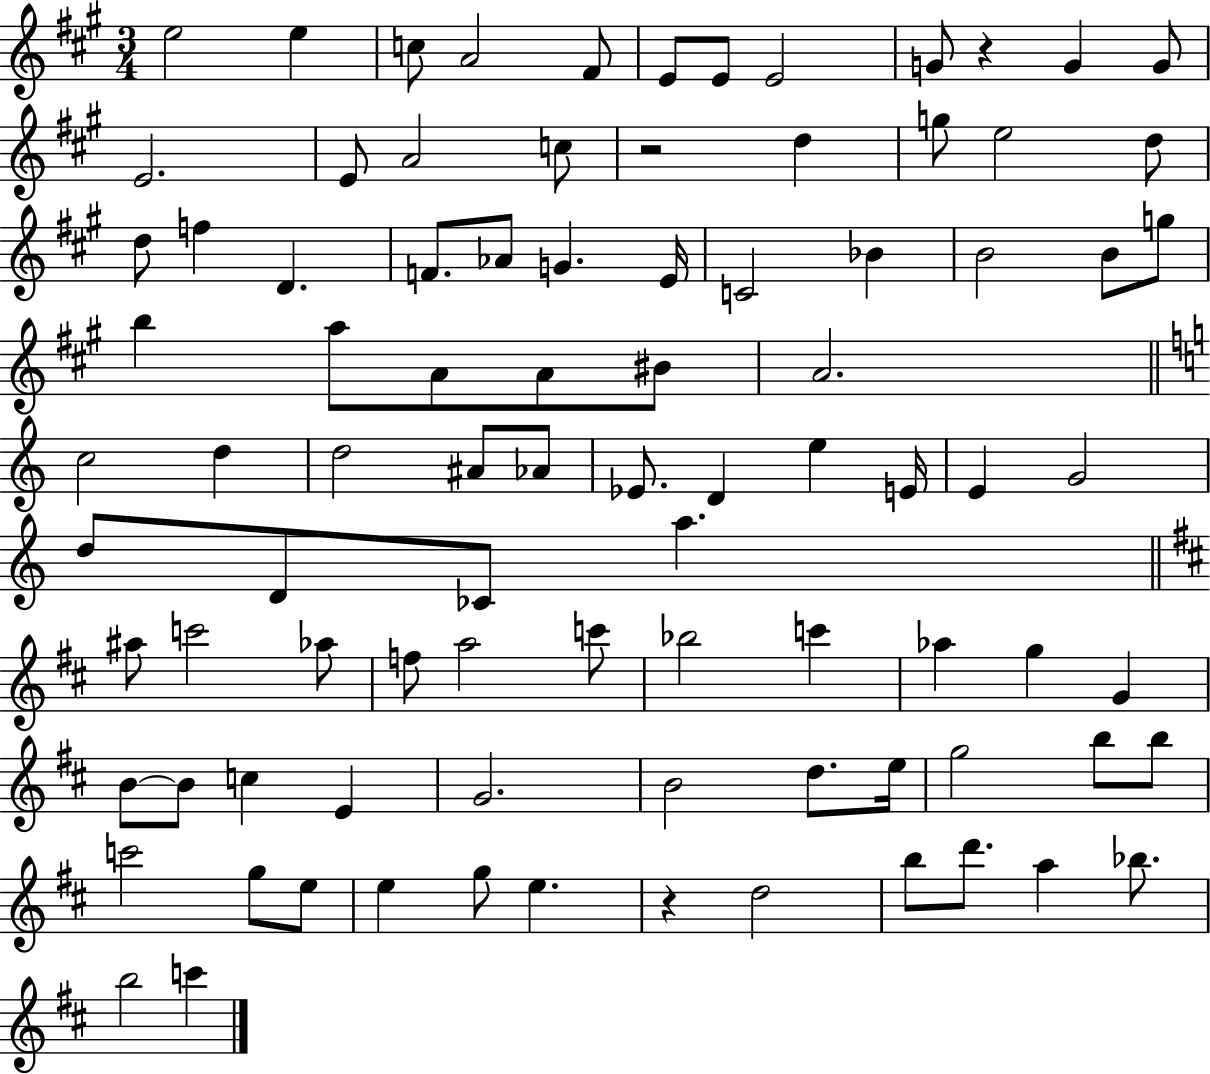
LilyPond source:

{
  \clef treble
  \numericTimeSignature
  \time 3/4
  \key a \major
  e''2 e''4 | c''8 a'2 fis'8 | e'8 e'8 e'2 | g'8 r4 g'4 g'8 | \break e'2. | e'8 a'2 c''8 | r2 d''4 | g''8 e''2 d''8 | \break d''8 f''4 d'4. | f'8. aes'8 g'4. e'16 | c'2 bes'4 | b'2 b'8 g''8 | \break b''4 a''8 a'8 a'8 bis'8 | a'2. | \bar "||" \break \key c \major c''2 d''4 | d''2 ais'8 aes'8 | ees'8. d'4 e''4 e'16 | e'4 g'2 | \break d''8 d'8 ces'8 a''4. | \bar "||" \break \key d \major ais''8 c'''2 aes''8 | f''8 a''2 c'''8 | bes''2 c'''4 | aes''4 g''4 g'4 | \break b'8~ b'8 c''4 e'4 | g'2. | b'2 d''8. e''16 | g''2 b''8 b''8 | \break c'''2 g''8 e''8 | e''4 g''8 e''4. | r4 d''2 | b''8 d'''8. a''4 bes''8. | \break b''2 c'''4 | \bar "|."
}